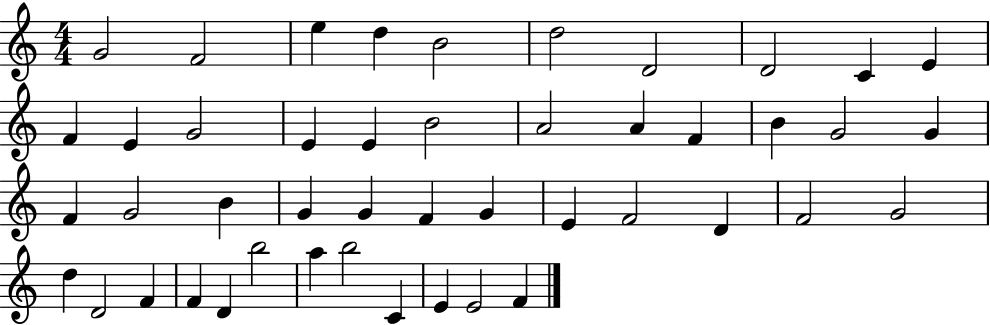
{
  \clef treble
  \numericTimeSignature
  \time 4/4
  \key c \major
  g'2 f'2 | e''4 d''4 b'2 | d''2 d'2 | d'2 c'4 e'4 | \break f'4 e'4 g'2 | e'4 e'4 b'2 | a'2 a'4 f'4 | b'4 g'2 g'4 | \break f'4 g'2 b'4 | g'4 g'4 f'4 g'4 | e'4 f'2 d'4 | f'2 g'2 | \break d''4 d'2 f'4 | f'4 d'4 b''2 | a''4 b''2 c'4 | e'4 e'2 f'4 | \break \bar "|."
}